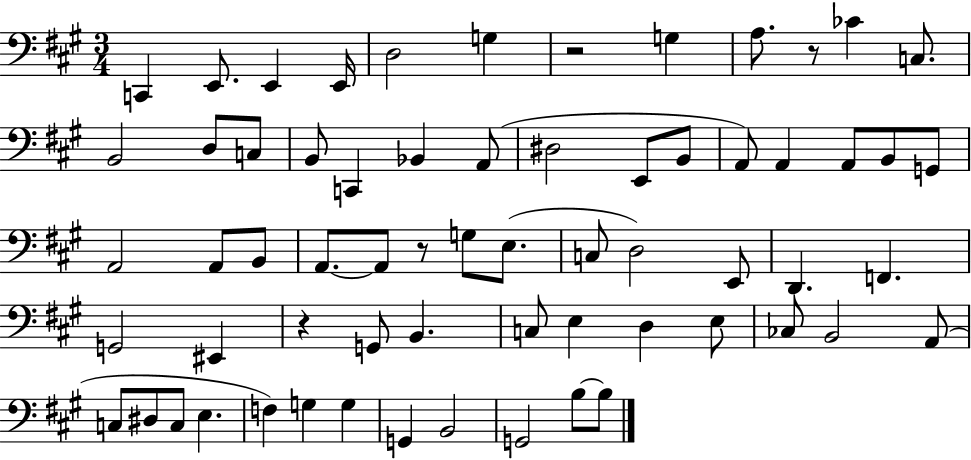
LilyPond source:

{
  \clef bass
  \numericTimeSignature
  \time 3/4
  \key a \major
  c,4 e,8. e,4 e,16 | d2 g4 | r2 g4 | a8. r8 ces'4 c8. | \break b,2 d8 c8 | b,8 c,4 bes,4 a,8( | dis2 e,8 b,8 | a,8) a,4 a,8 b,8 g,8 | \break a,2 a,8 b,8 | a,8.~ a,8 r8 g8 e8.( | c8 d2) e,8 | d,4. f,4. | \break g,2 eis,4 | r4 g,8 b,4. | c8 e4 d4 e8 | ces8 b,2 a,8( | \break c8 dis8 c8 e4. | f4) g4 g4 | g,4 b,2 | g,2 b8~ b8 | \break \bar "|."
}